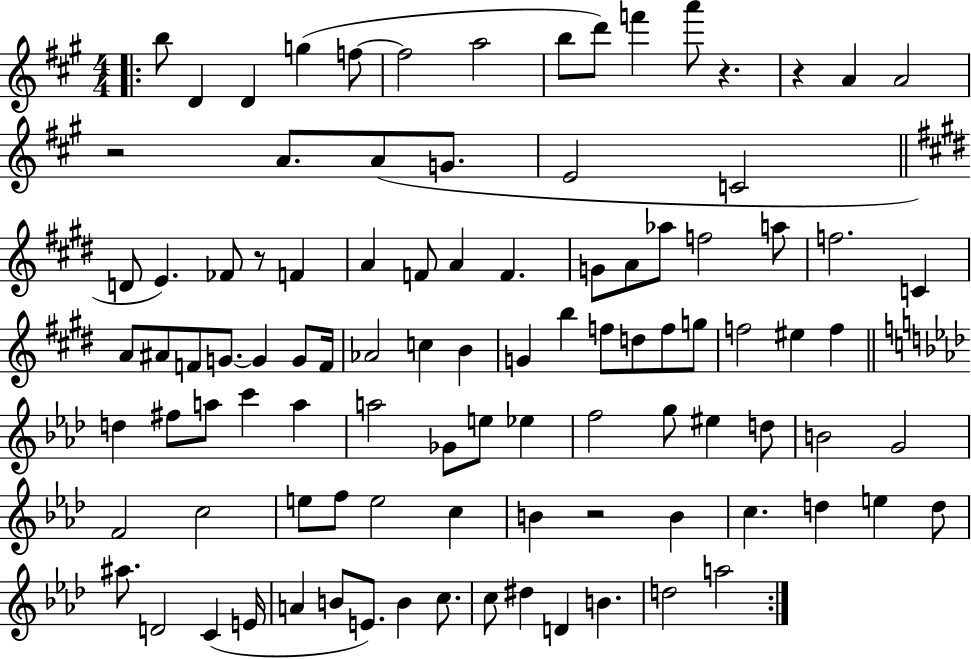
B5/e D4/q D4/q G5/q F5/e F5/h A5/h B5/e D6/e F6/q A6/e R/q. R/q A4/q A4/h R/h A4/e. A4/e G4/e. E4/h C4/h D4/e E4/q. Fb4/e R/e F4/q A4/q F4/e A4/q F4/q. G4/e A4/e Ab5/e F5/h A5/e F5/h. C4/q A4/e A#4/e F4/e G4/e. G4/q G4/e F4/s Ab4/h C5/q B4/q G4/q B5/q F5/e D5/e F5/e G5/e F5/h E#5/q F5/q D5/q F#5/e A5/e C6/q A5/q A5/h Gb4/e E5/e Eb5/q F5/h G5/e E#5/q D5/e B4/h G4/h F4/h C5/h E5/e F5/e E5/h C5/q B4/q R/h B4/q C5/q. D5/q E5/q D5/e A#5/e. D4/h C4/q E4/s A4/q B4/e E4/e. B4/q C5/e. C5/e D#5/q D4/q B4/q. D5/h A5/h